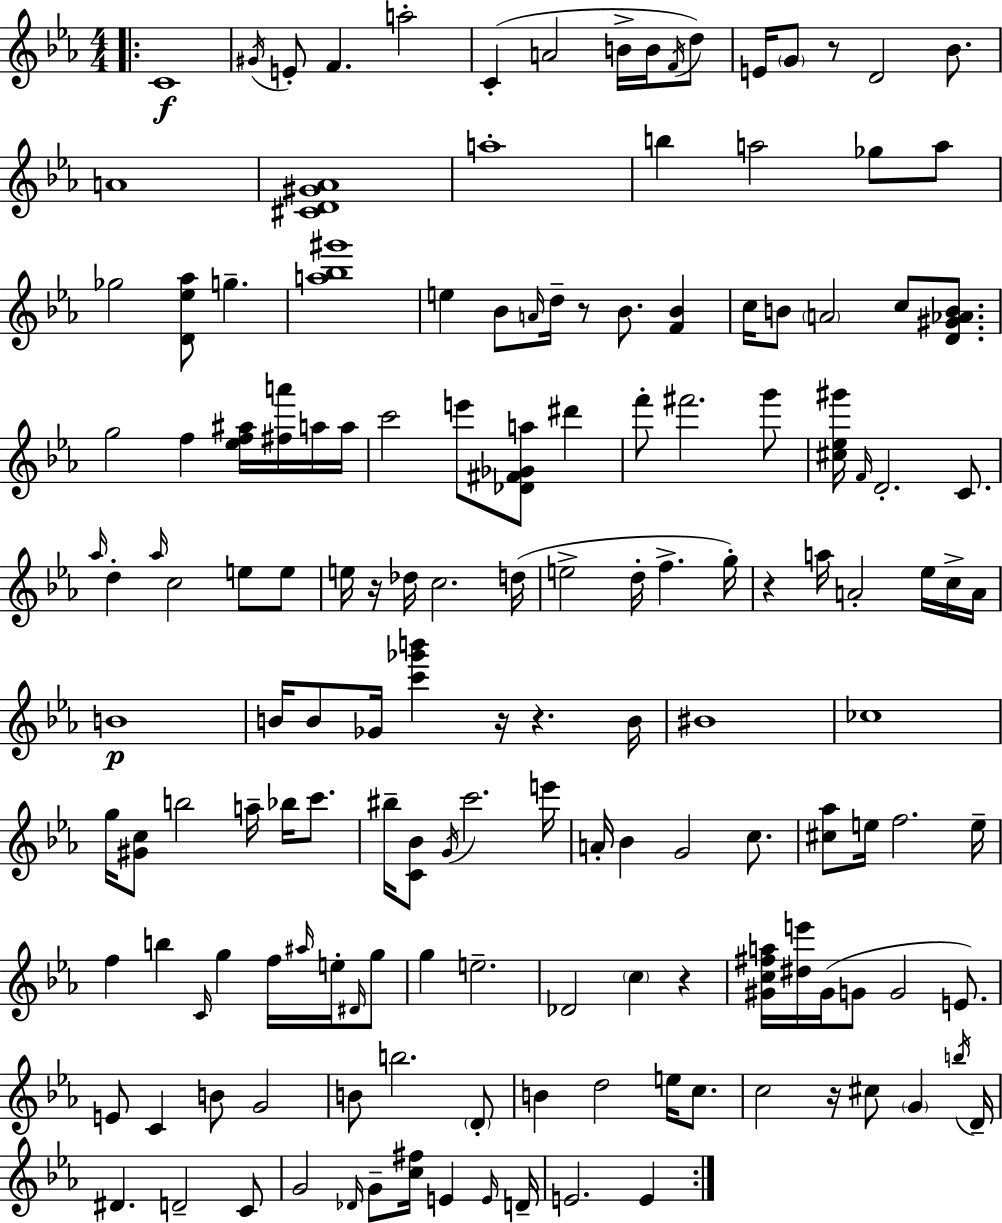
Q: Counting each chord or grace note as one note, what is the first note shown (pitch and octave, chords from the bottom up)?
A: C4